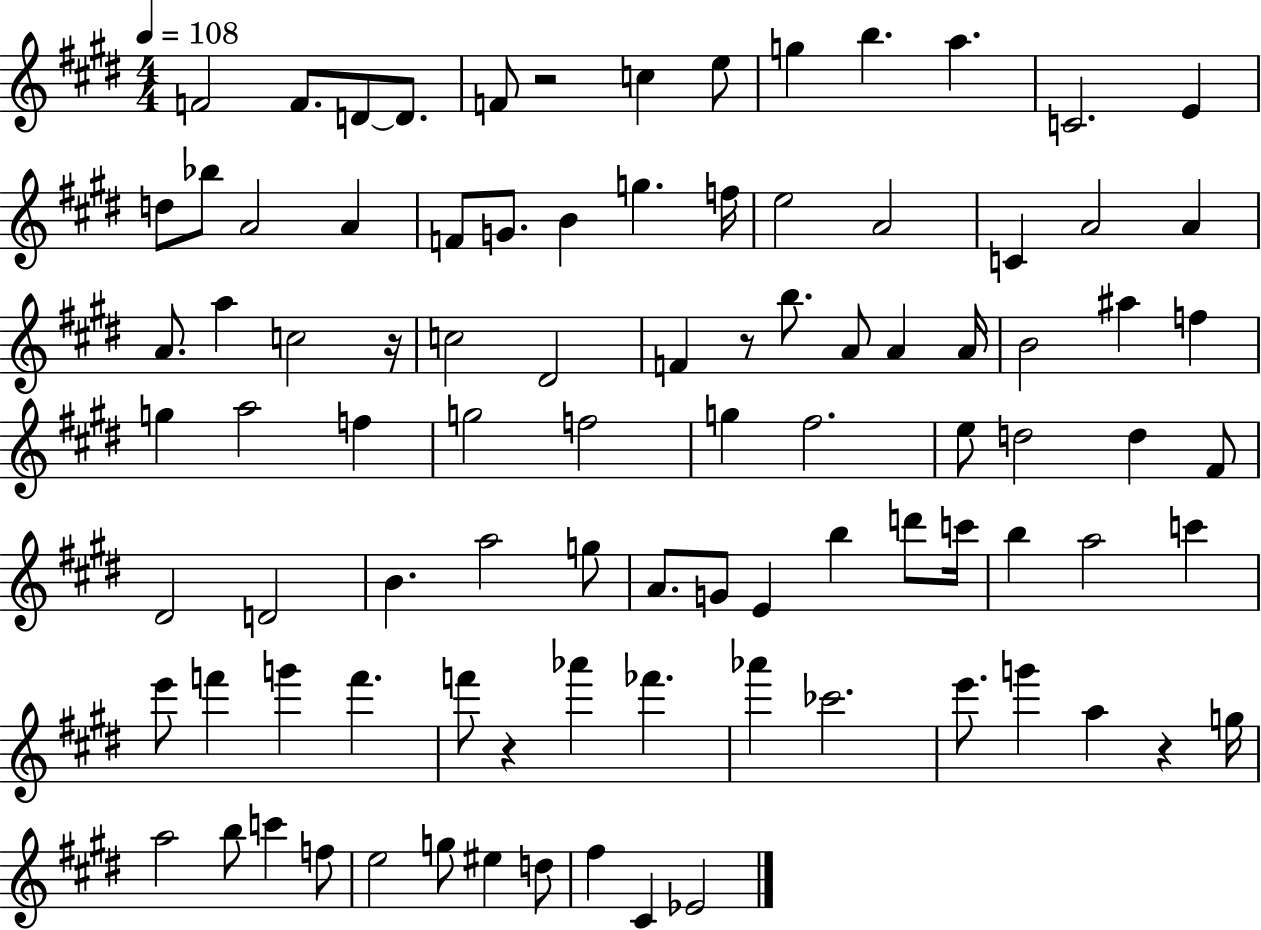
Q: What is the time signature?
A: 4/4